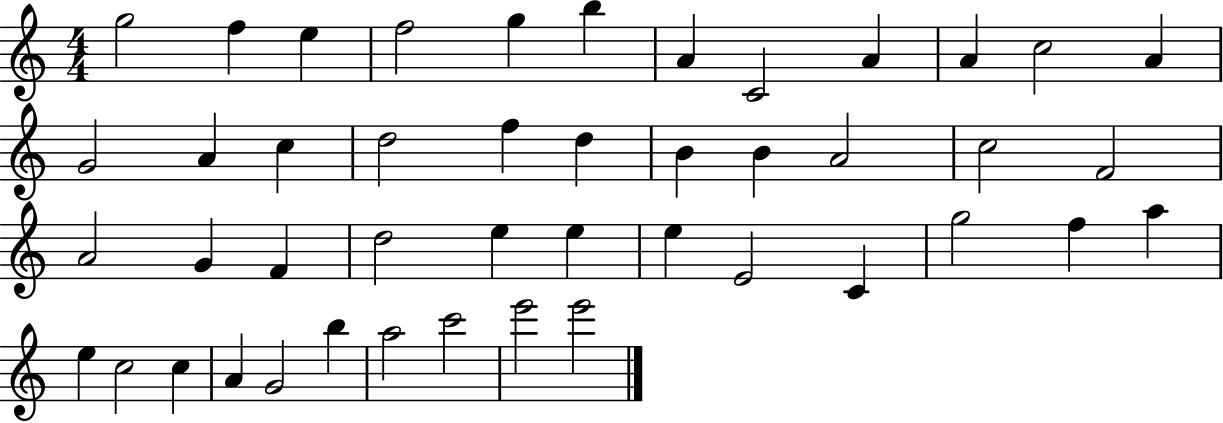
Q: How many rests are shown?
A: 0